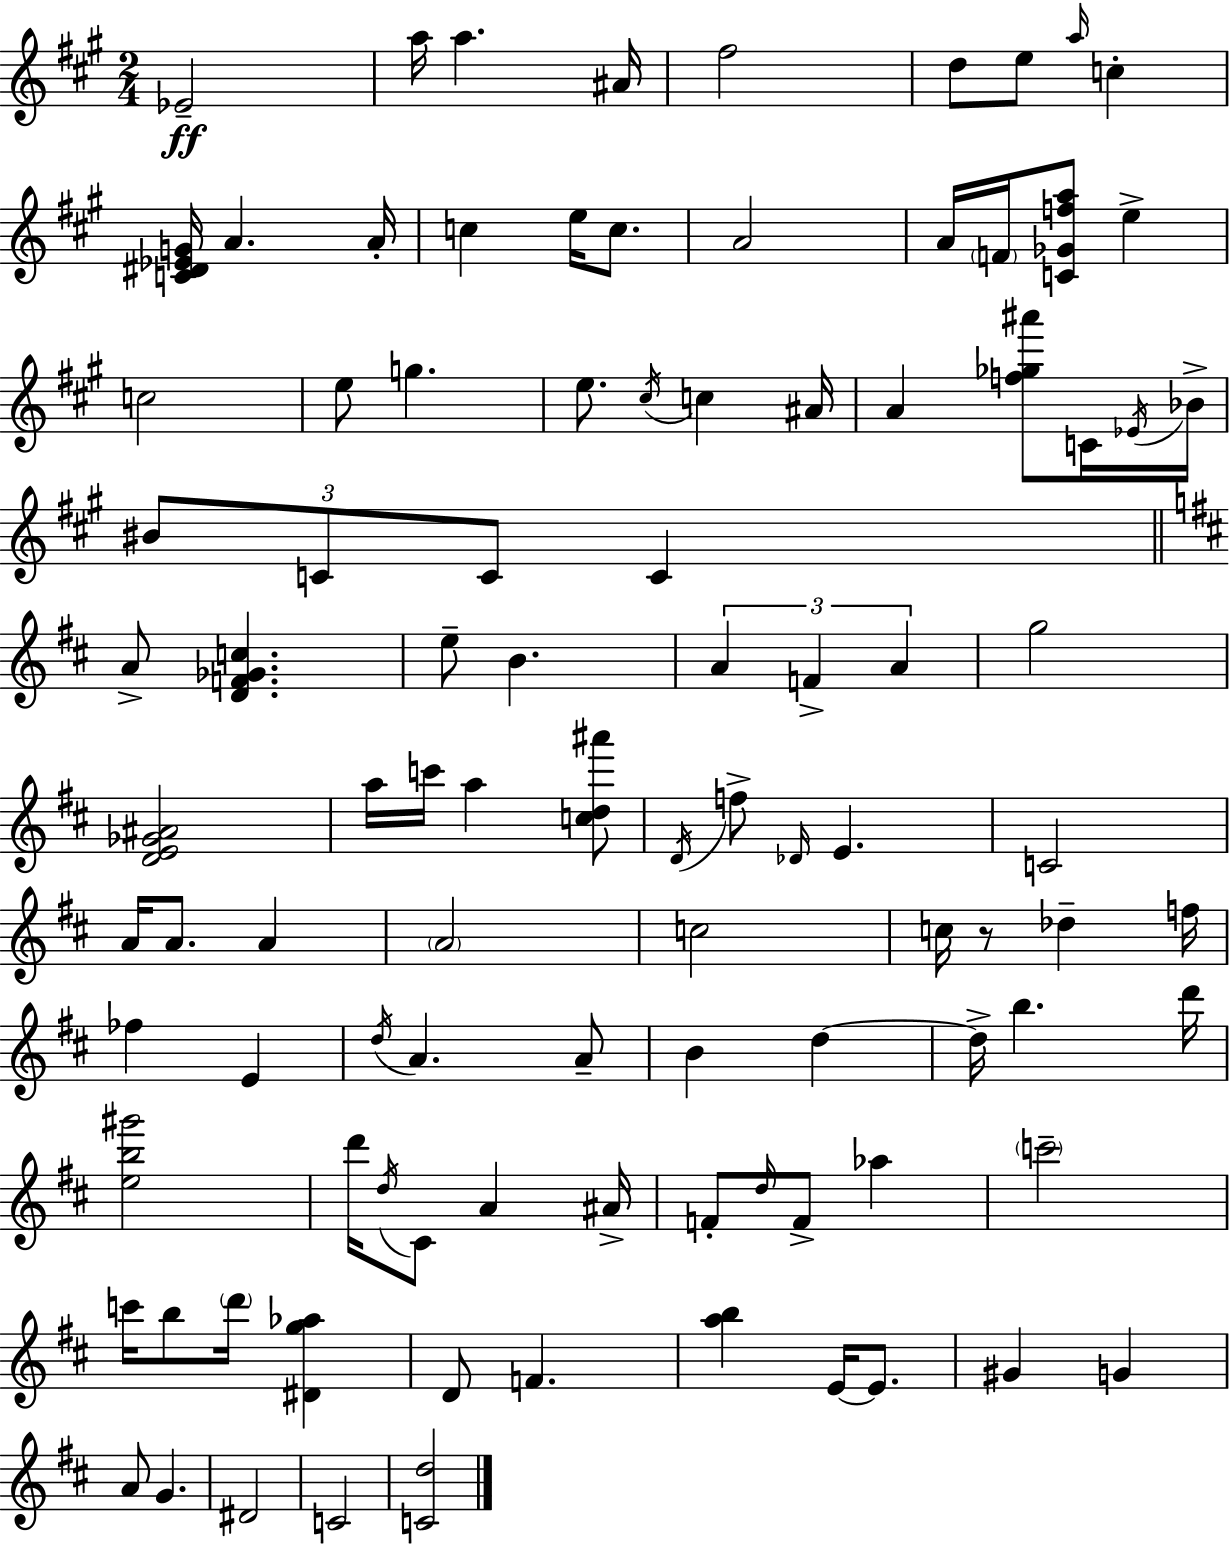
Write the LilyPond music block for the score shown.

{
  \clef treble
  \numericTimeSignature
  \time 2/4
  \key a \major
  ees'2--\ff | a''16 a''4. ais'16 | fis''2 | d''8 e''8 \grace { a''16 } c''4-. | \break <c' dis' ees' g'>16 a'4. a'16-. | c''4 e''16 c''8. | a'2 | a'16 \parenthesize f'16 <c' ges' f'' a''>8 e''4-> | \break c''2 | e''8 g''4. | e''8. \acciaccatura { cis''16 } c''4 ais'16 | a'4 <f'' ges'' ais'''>8 c'16 \acciaccatura { ees'16 } bes'16-> | \break \tuplet 3/2 { bis'8 c'8 c'8 } c'4 | \bar "||" \break \key d \major a'8-> <d' f' ges' c''>4. | e''8-- b'4. | \tuplet 3/2 { a'4 f'4-> a'4 } | g''2 | \break <d' e' ges' ais'>2 | a''16 c'''16 a''4 <c'' d'' ais'''>8 | \acciaccatura { d'16 } f''8-> \grace { des'16 } e'4. | c'2 | \break a'16 a'8. a'4 | \parenthesize a'2 | c''2 | c''16 r8 des''4-- f''16 | \break fes''4 e'4 | \acciaccatura { d''16 } a'4. a'8-- | b'4 d''4~ | d''16-> b''4. d'''16 | \break <e'' b'' gis'''>2 | d'''16 \acciaccatura { d''16 } cis'8 a'4 ais'16-> | f'8-. \grace { d''16 } f'8-> aes''4 | \parenthesize c'''2-- | \break c'''16 b''8 \parenthesize d'''16 <dis' g'' aes''>4 | d'8 f'4. | <a'' b''>4 e'16~ e'8. | gis'4 g'4 | \break a'8 g'4. | dis'2 | c'2 | <c' d''>2 | \break \bar "|."
}